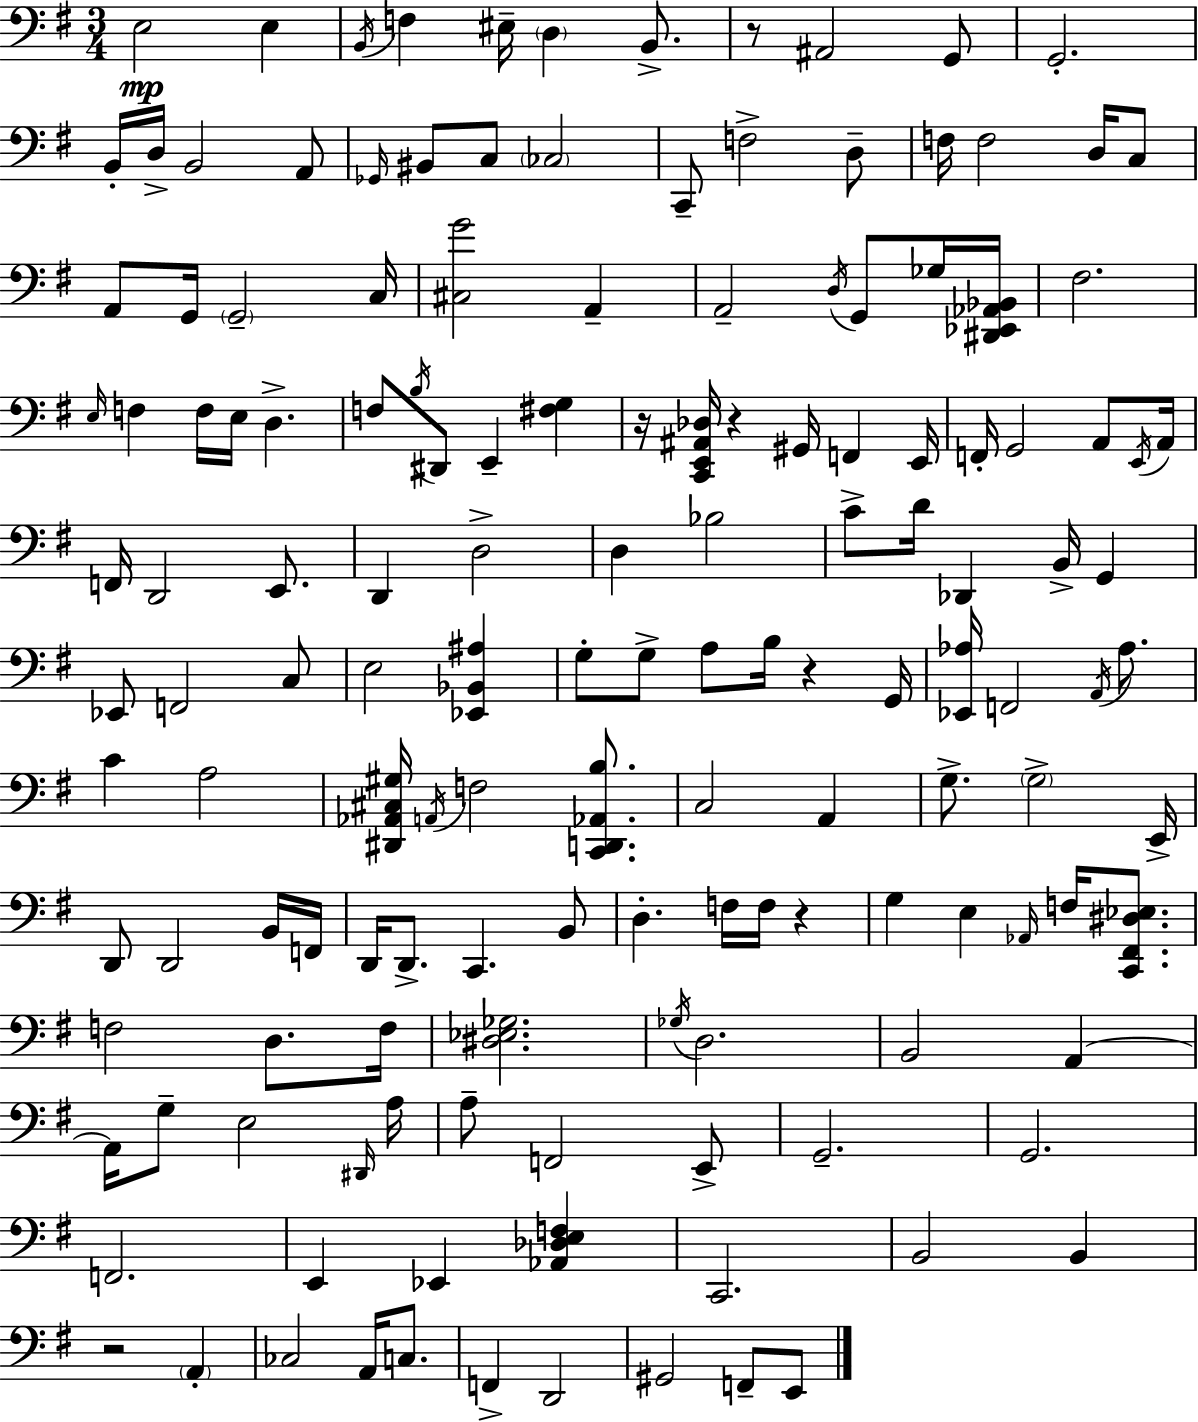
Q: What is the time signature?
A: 3/4